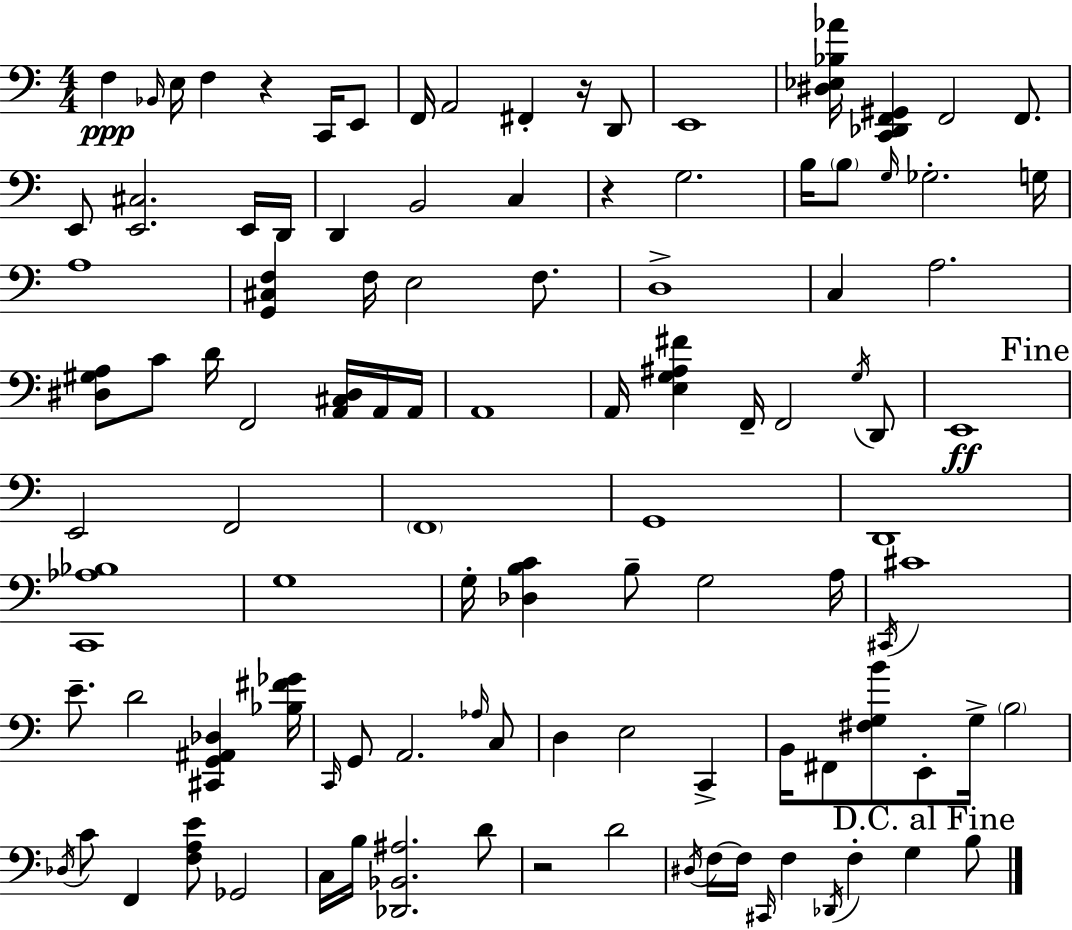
{
  \clef bass
  \numericTimeSignature
  \time 4/4
  \key a \minor
  f4\ppp \grace { bes,16 } e16 f4 r4 c,16 e,8 | f,16 a,2 fis,4-. r16 d,8 | e,1 | <dis ees bes aes'>16 <c, des, f, gis,>4 f,2 f,8. | \break e,8 <e, cis>2. e,16 d,16 | d,4 b,2 c4 | r4 g2. | b16 \parenthesize b8 \grace { g16 } ges2.-. g16 | \break a1 | <g, cis f>4 f16 e2 f8. | d1-> | c4 a2. | \break <dis gis a>8 c'8 d'16 f,2 <a, cis dis>16 a,16 a,16 | a,1 | a,16 <e g ais fis'>4 f,16-- f,2 \acciaccatura { g16 } d,8 | e,1\ff | \break \once \override Score.RehearsalMark.break-visibility = #begin-of-line-invisible \once \override Score.RehearsalMark.self-alignment-X = #RIGHT \mark "Fine" e,2 f,2 | \parenthesize f,1 | g,1 | d,1 | \break <c, aes bes>1 | g1 | g16-. <des b c'>4 b8-- g2 a16 | \acciaccatura { cis,16 } cis'1 | \break e'8.-- d'2 <cis, g, ais, des>4 <bes fis' ges'>16 | \grace { c,16 } g,8 a,2. \grace { aes16 } c8 | d4 e2 c,4-> | b,16 fis,8 <fis g b'>8 e,8-. g16-> \parenthesize b2 | \break \acciaccatura { des16 } c'8 f,4 <f a e'>8 ges,2 | c16 b16 <des, bes, ais>2. d'8 | r2 d'2 | \acciaccatura { dis16 } f16~ f16 \grace { cis,16 } f4 \acciaccatura { des,16 } f4-. g4 b8 | \break \once \override Score.RehearsalMark.break-visibility = #begin-of-line-invisible \once \override Score.RehearsalMark.self-alignment-X = #RIGHT \mark "D.C. al Fine" \bar "|."
}